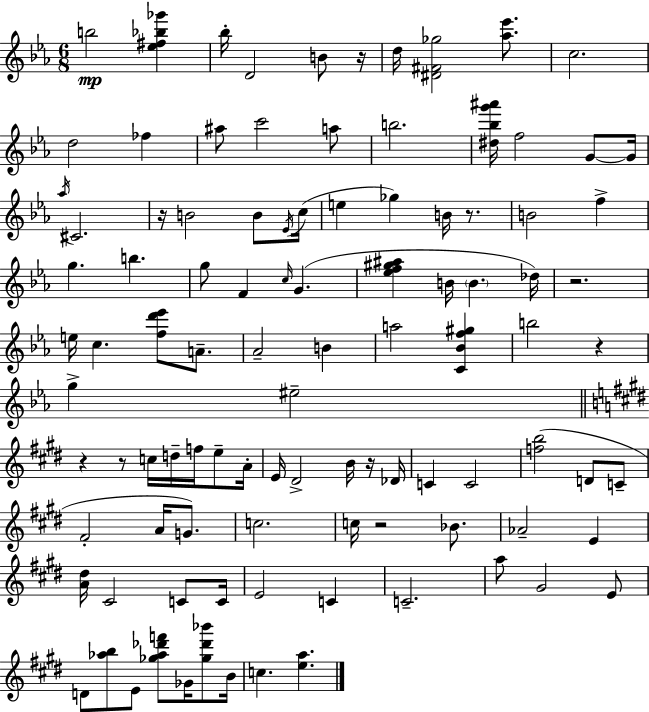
B5/h [Eb5,F#5,Bb5,Gb6]/q Bb5/s D4/h B4/e R/s D5/s [D#4,F#4,Gb5]/h [Ab5,Eb6]/e. C5/h. D5/h Fb5/q A#5/e C6/h A5/e B5/h. [D#5,Bb5,G6,A#6]/s F5/h G4/e G4/s {Ab5/s} C#4/h. R/s B4/h B4/e {Eb4/s} C5/s E5/q Gb5/q B4/s R/e. B4/h F5/q G5/q. B5/q. G5/e F4/q {C5/s} G4/q. [Eb5,F5,G#5,A#5]/q B4/s B4/q. Db5/s R/h. E5/s C5/q. [F5,D6,Eb6]/e A4/e. Ab4/h B4/q A5/h [C4,Bb4,F5,G#5]/q B5/h R/q G5/q E#5/h R/q R/e C5/s D5/s F5/s E5/e A4/s E4/s D#4/h B4/s R/s Db4/s C4/q C4/h [F5,B5]/h D4/e C4/e F#4/h A4/s G4/e. C5/h. C5/s R/h Bb4/e. Ab4/h E4/q [A4,D#5]/s C#4/h C4/e C4/s E4/h C4/q C4/h. A5/e G#4/h E4/e D4/e [Ab5,B5]/e E4/e [Gb5,Ab5,Db6,F6]/e Gb4/s [Gb5,Db6,Bb6]/e B4/s C5/q. [E5,A5]/q.